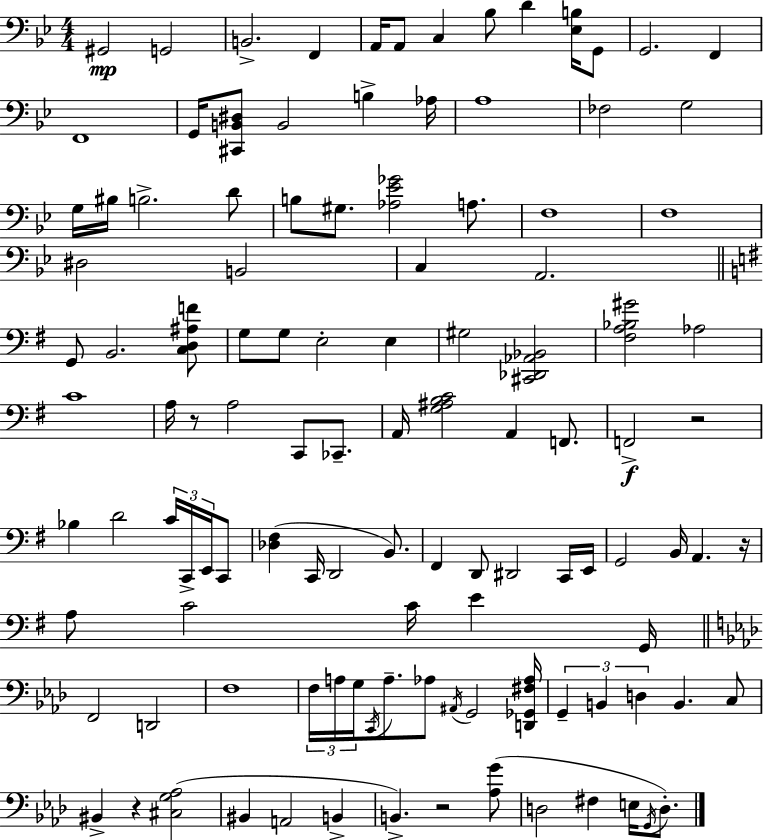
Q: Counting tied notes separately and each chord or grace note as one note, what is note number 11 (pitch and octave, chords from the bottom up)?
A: G2